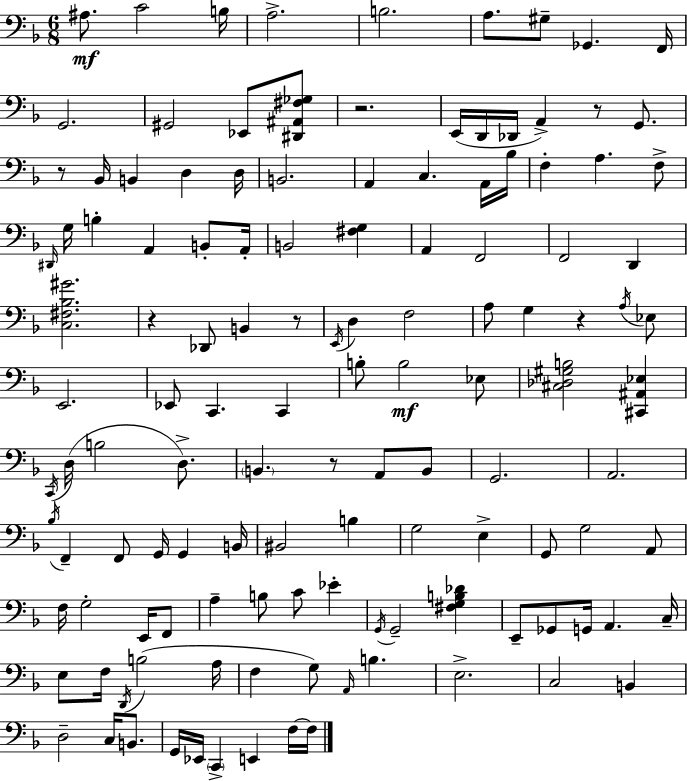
A#3/e. C4/h B3/s A3/h. B3/h. A3/e. G#3/e Gb2/q. F2/s G2/h. G#2/h Eb2/e [D#2,A#2,F#3,Gb3]/e R/h. E2/s D2/s Db2/s A2/q R/e G2/e. R/e Bb2/s B2/q D3/q D3/s B2/h. A2/q C3/q. A2/s Bb3/s F3/q A3/q. F3/e {D#2/s} G3/s B3/q A2/q B2/e A2/s B2/h [F#3,G3]/q A2/q F2/h F2/h D2/q [C3,F#3,Bb3,G#4]/h. R/q Db2/e B2/q R/e {E2/s} D3/q F3/h A3/e G3/q R/q {A3/s} Eb3/e E2/h. Eb2/e C2/q. C2/q B3/e B3/h Eb3/e [C#3,Db3,G#3,B3]/h [C#2,A#2,Eb3]/q {C2/s} D3/s B3/h D3/e. B2/q. R/e A2/e B2/e G2/h. A2/h. {Bb3/s} F2/q F2/e G2/s G2/q B2/s B#2/h B3/q G3/h E3/q G2/e G3/h A2/e F3/s G3/h E2/s F2/e A3/q B3/e C4/e Eb4/q {G2/s} G2/h [F#3,G3,B3,Db4]/q E2/e Gb2/e G2/s A2/q. C3/s E3/e F3/s {D2/s} B3/h A3/s F3/q G3/e {A2/s} B3/q. E3/h. C3/h B2/q D3/h C3/s B2/e. G2/s Eb2/s C2/q E2/q F3/s F3/s